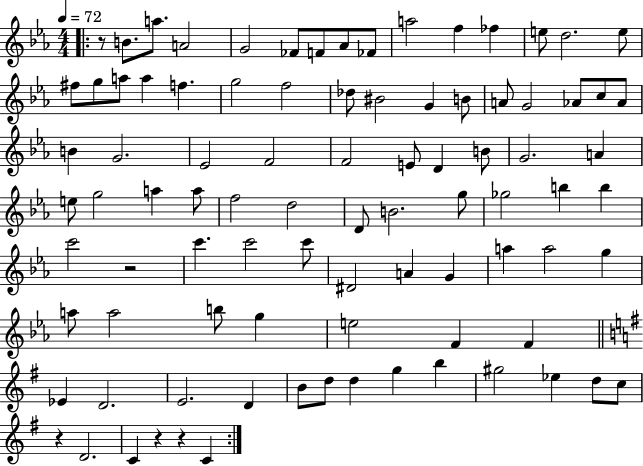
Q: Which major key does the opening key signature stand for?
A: Eb major